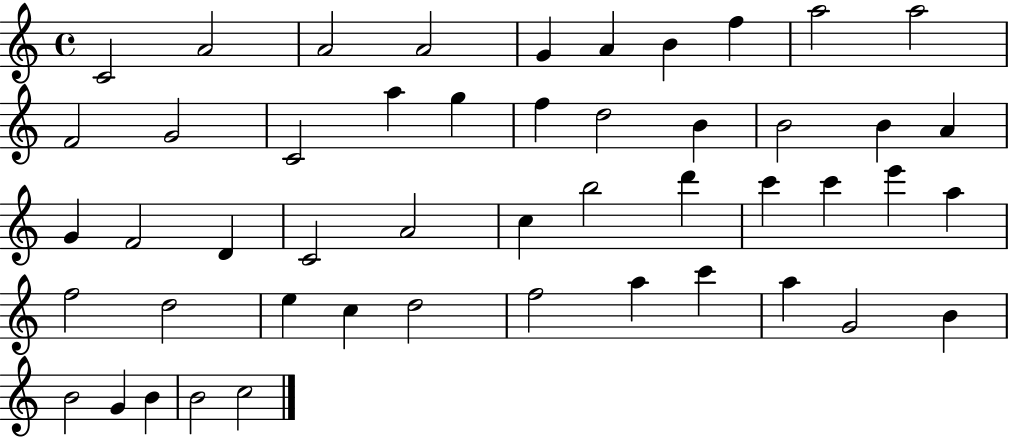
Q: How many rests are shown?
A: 0